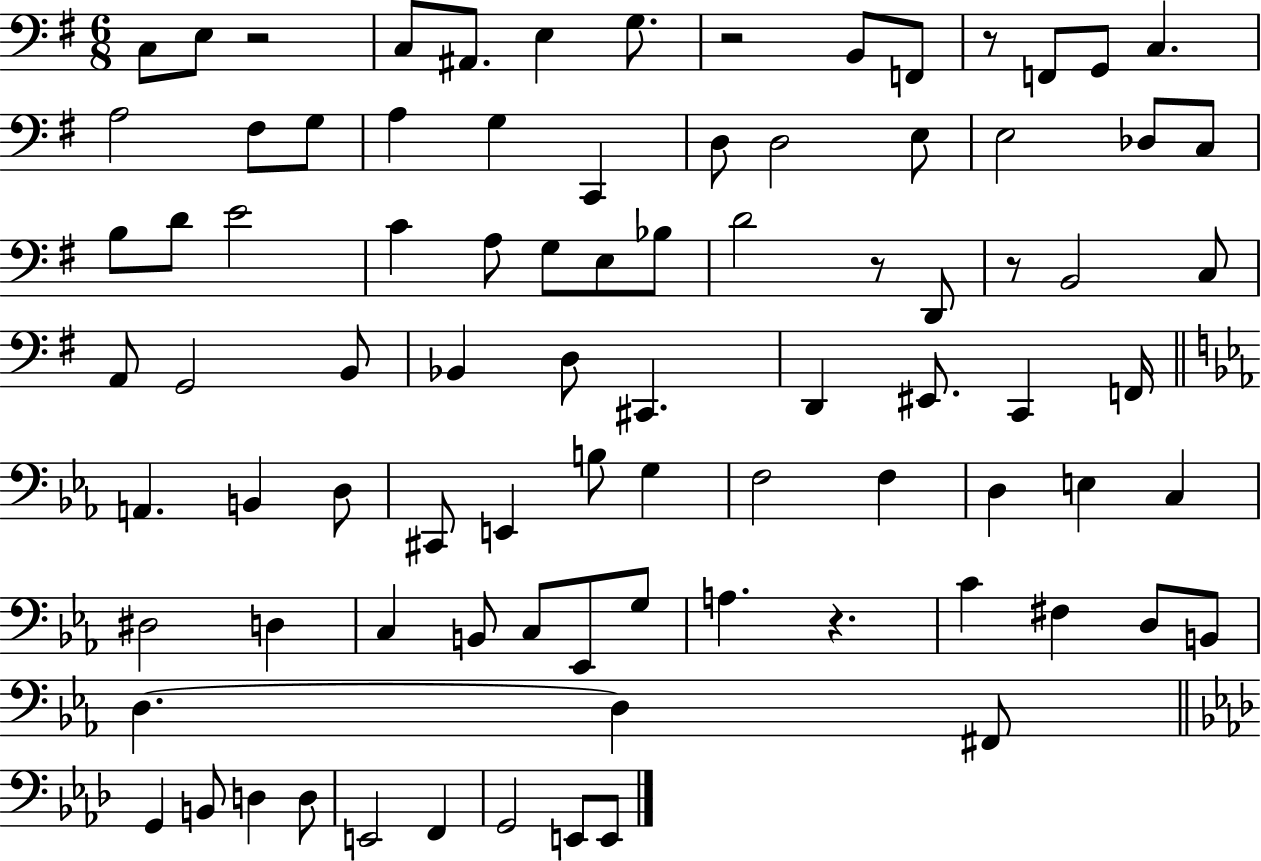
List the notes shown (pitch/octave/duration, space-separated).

C3/e E3/e R/h C3/e A#2/e. E3/q G3/e. R/h B2/e F2/e R/e F2/e G2/e C3/q. A3/h F#3/e G3/e A3/q G3/q C2/q D3/e D3/h E3/e E3/h Db3/e C3/e B3/e D4/e E4/h C4/q A3/e G3/e E3/e Bb3/e D4/h R/e D2/e R/e B2/h C3/e A2/e G2/h B2/e Bb2/q D3/e C#2/q. D2/q E#2/e. C2/q F2/s A2/q. B2/q D3/e C#2/e E2/q B3/e G3/q F3/h F3/q D3/q E3/q C3/q D#3/h D3/q C3/q B2/e C3/e Eb2/e G3/e A3/q. R/q. C4/q F#3/q D3/e B2/e D3/q. D3/q F#2/e G2/q B2/e D3/q D3/e E2/h F2/q G2/h E2/e E2/e